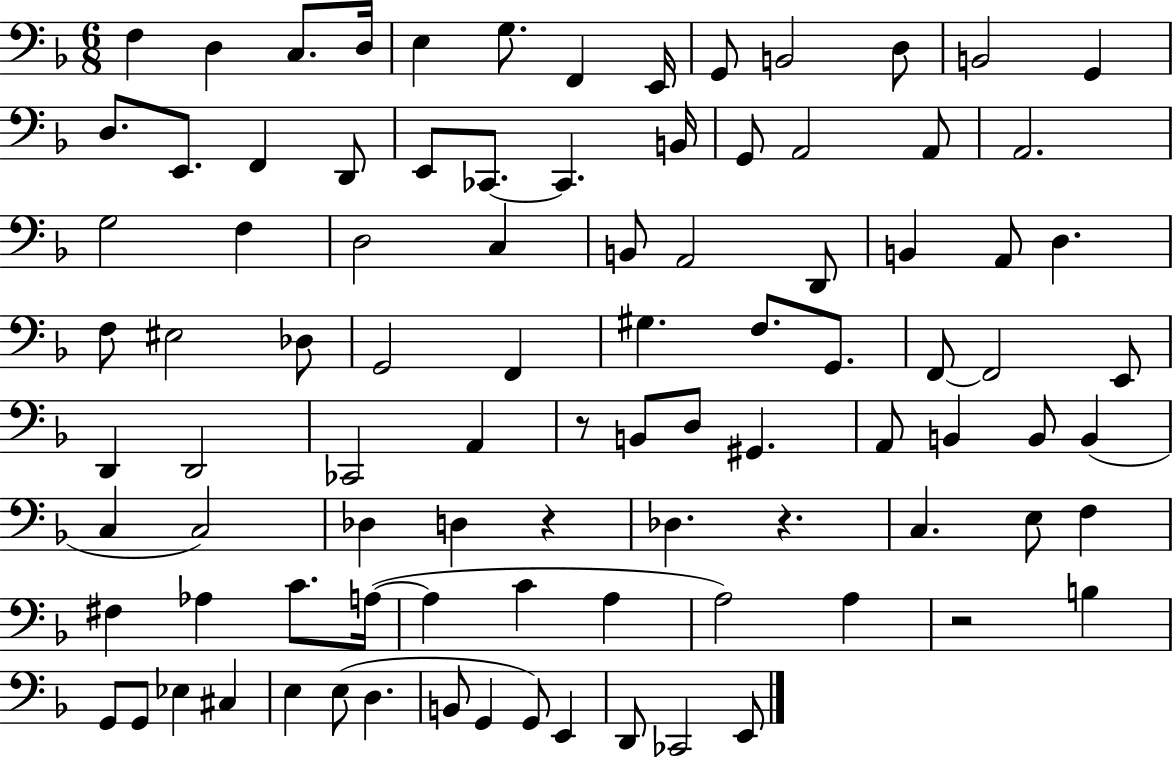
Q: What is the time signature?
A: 6/8